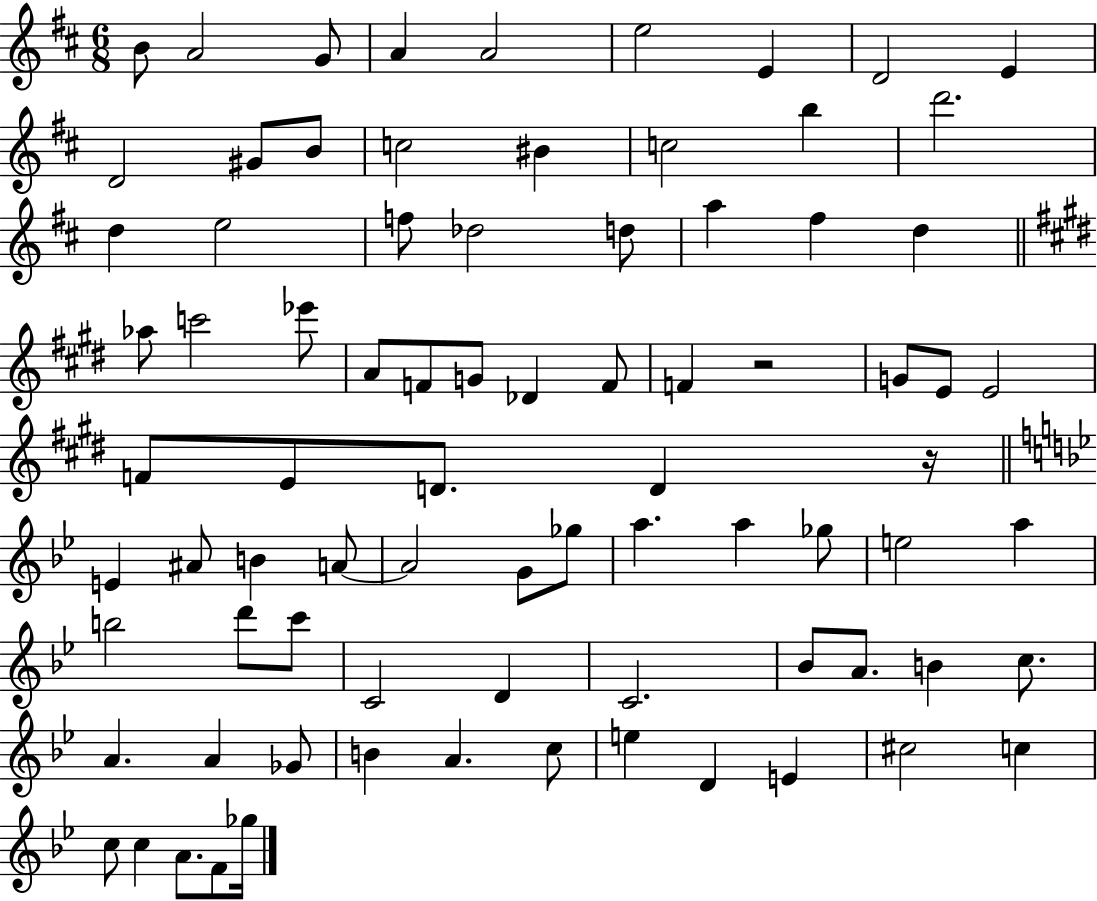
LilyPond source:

{
  \clef treble
  \numericTimeSignature
  \time 6/8
  \key d \major
  b'8 a'2 g'8 | a'4 a'2 | e''2 e'4 | d'2 e'4 | \break d'2 gis'8 b'8 | c''2 bis'4 | c''2 b''4 | d'''2. | \break d''4 e''2 | f''8 des''2 d''8 | a''4 fis''4 d''4 | \bar "||" \break \key e \major aes''8 c'''2 ees'''8 | a'8 f'8 g'8 des'4 f'8 | f'4 r2 | g'8 e'8 e'2 | \break f'8 e'8 d'8. d'4 r16 | \bar "||" \break \key bes \major e'4 ais'8 b'4 a'8~ | a'2 g'8 ges''8 | a''4. a''4 ges''8 | e''2 a''4 | \break b''2 d'''8 c'''8 | c'2 d'4 | c'2. | bes'8 a'8. b'4 c''8. | \break a'4. a'4 ges'8 | b'4 a'4. c''8 | e''4 d'4 e'4 | cis''2 c''4 | \break c''8 c''4 a'8. f'8 ges''16 | \bar "|."
}